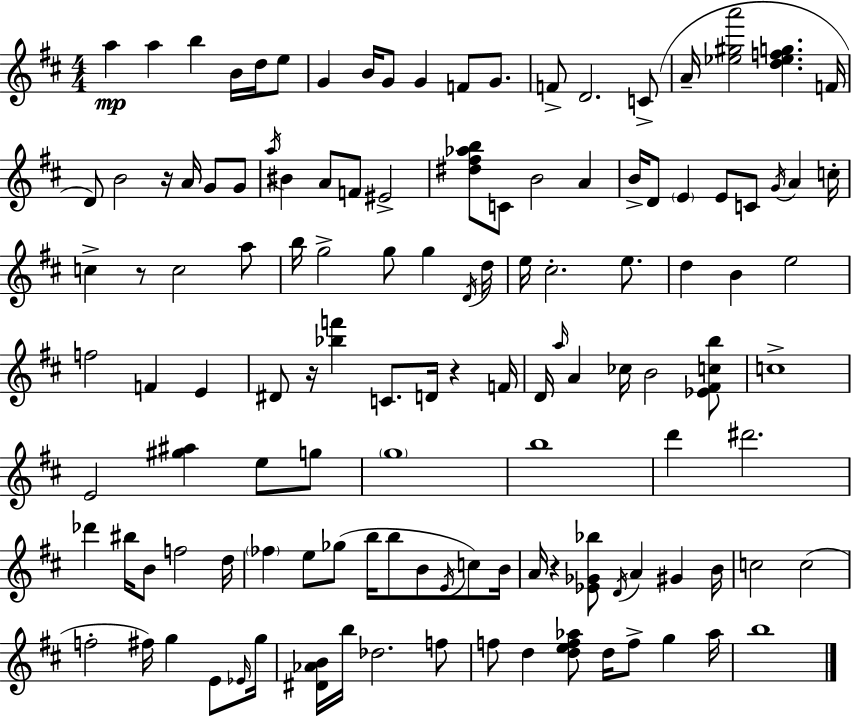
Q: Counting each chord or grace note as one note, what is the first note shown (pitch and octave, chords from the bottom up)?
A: A5